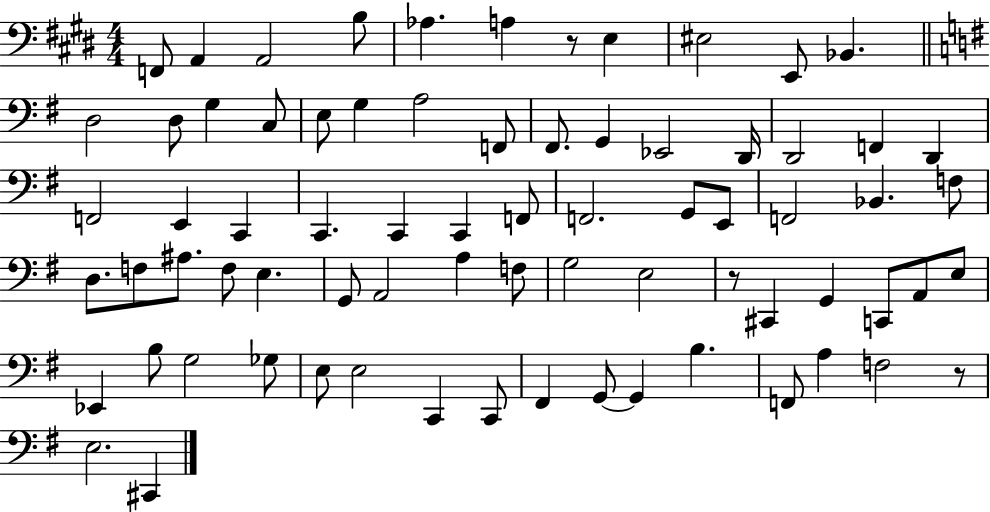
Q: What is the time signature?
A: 4/4